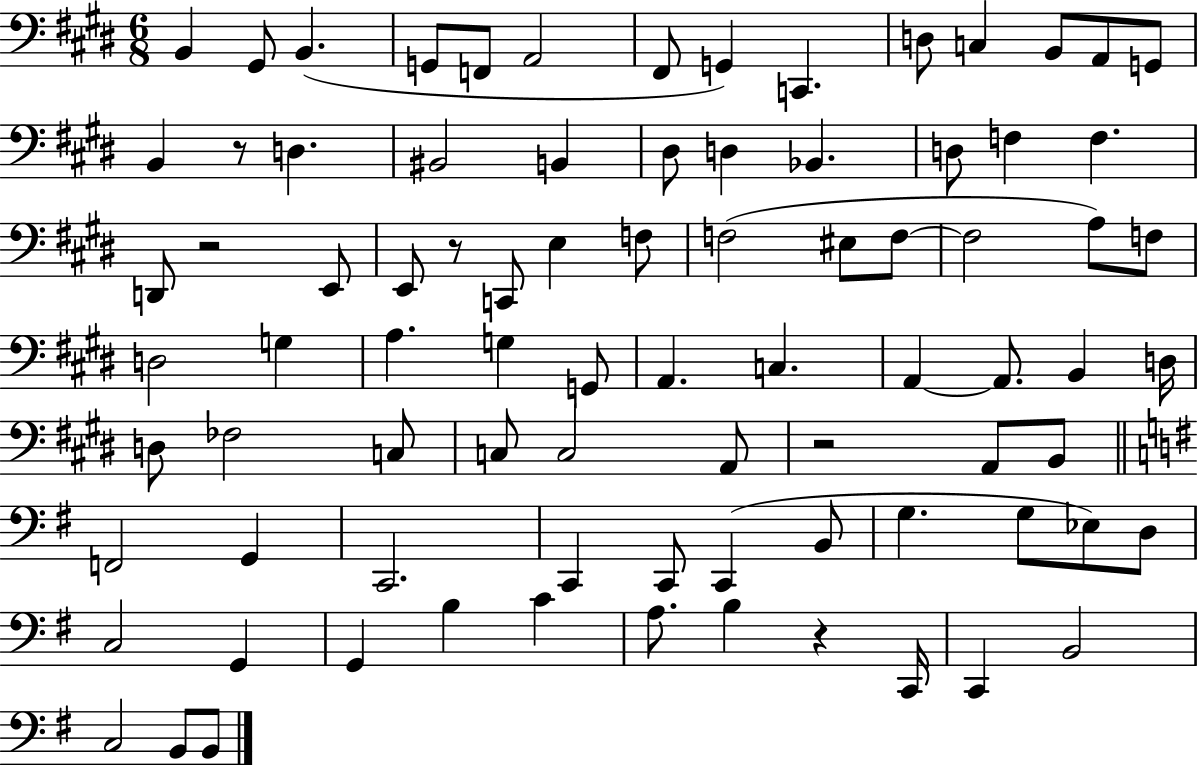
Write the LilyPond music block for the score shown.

{
  \clef bass
  \numericTimeSignature
  \time 6/8
  \key e \major
  b,4 gis,8 b,4.( | g,8 f,8 a,2 | fis,8 g,4) c,4. | d8 c4 b,8 a,8 g,8 | \break b,4 r8 d4. | bis,2 b,4 | dis8 d4 bes,4. | d8 f4 f4. | \break d,8 r2 e,8 | e,8 r8 c,8 e4 f8 | f2( eis8 f8~ | f2 a8) f8 | \break d2 g4 | a4. g4 g,8 | a,4. c4. | a,4~ a,8. b,4 d16 | \break d8 fes2 c8 | c8 c2 a,8 | r2 a,8 b,8 | \bar "||" \break \key g \major f,2 g,4 | c,2. | c,4 c,8 c,4( b,8 | g4. g8 ees8) d8 | \break c2 g,4 | g,4 b4 c'4 | a8. b4 r4 c,16 | c,4 b,2 | \break c2 b,8 b,8 | \bar "|."
}